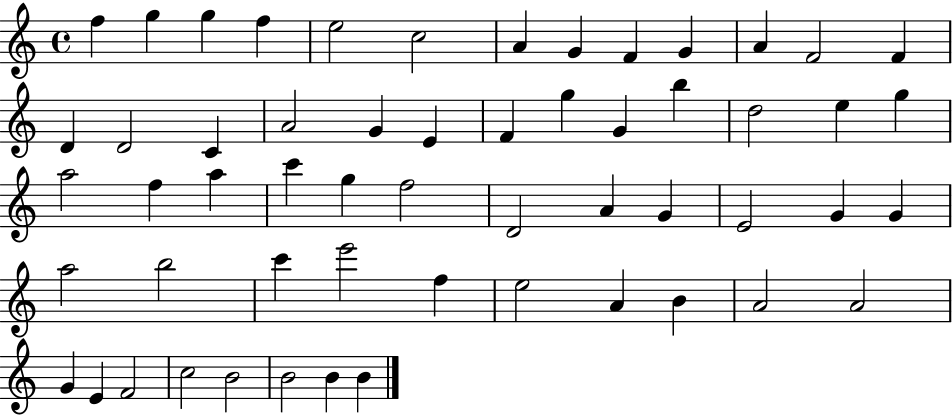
F5/q G5/q G5/q F5/q E5/h C5/h A4/q G4/q F4/q G4/q A4/q F4/h F4/q D4/q D4/h C4/q A4/h G4/q E4/q F4/q G5/q G4/q B5/q D5/h E5/q G5/q A5/h F5/q A5/q C6/q G5/q F5/h D4/h A4/q G4/q E4/h G4/q G4/q A5/h B5/h C6/q E6/h F5/q E5/h A4/q B4/q A4/h A4/h G4/q E4/q F4/h C5/h B4/h B4/h B4/q B4/q